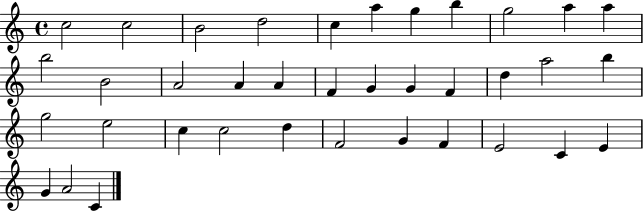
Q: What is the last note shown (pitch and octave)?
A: C4